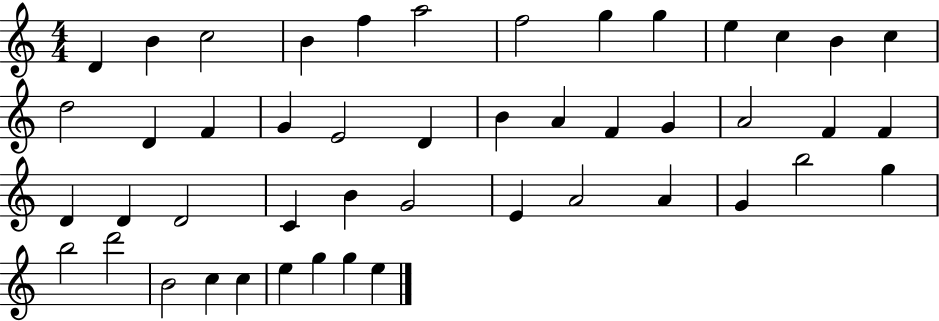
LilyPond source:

{
  \clef treble
  \numericTimeSignature
  \time 4/4
  \key c \major
  d'4 b'4 c''2 | b'4 f''4 a''2 | f''2 g''4 g''4 | e''4 c''4 b'4 c''4 | \break d''2 d'4 f'4 | g'4 e'2 d'4 | b'4 a'4 f'4 g'4 | a'2 f'4 f'4 | \break d'4 d'4 d'2 | c'4 b'4 g'2 | e'4 a'2 a'4 | g'4 b''2 g''4 | \break b''2 d'''2 | b'2 c''4 c''4 | e''4 g''4 g''4 e''4 | \bar "|."
}